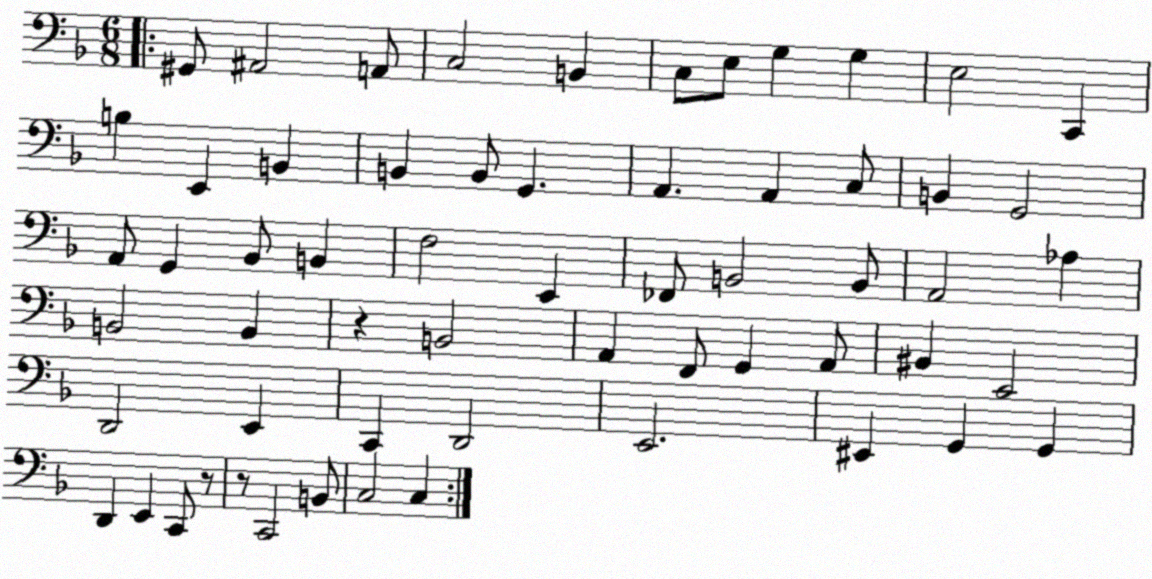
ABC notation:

X:1
T:
M:6/8
L:1/8
K:F clef=bass
|: ^G,, ^A,,4 =A,, | C,4 =B,,2 | C, E, G,2 G,2 | E,4 C,,2 |
=B,2 E,,2 =B,,2 | =B,,2 =B,, G,,3 | A,,3 A,,2 C, | =B,,2 G,,4 |
A,, G,,2 B,, =B,,2 | F,4 E,,2 | _F,, =B,,4 =B,, | A,,4 _A,2 |
=B,,4 =B,,2 | z2 =B,,4 | A,,2 F,, G,,2 A,, | ^B,,2 E,,4 |
D,,4 E,,2 | C,,2 D,,4 | E,,6 | ^E,,2 G,,2 G,,2 |
D,,2 E,,2 C,, z | z C,,4 =B,, | C,4 C,2 :|